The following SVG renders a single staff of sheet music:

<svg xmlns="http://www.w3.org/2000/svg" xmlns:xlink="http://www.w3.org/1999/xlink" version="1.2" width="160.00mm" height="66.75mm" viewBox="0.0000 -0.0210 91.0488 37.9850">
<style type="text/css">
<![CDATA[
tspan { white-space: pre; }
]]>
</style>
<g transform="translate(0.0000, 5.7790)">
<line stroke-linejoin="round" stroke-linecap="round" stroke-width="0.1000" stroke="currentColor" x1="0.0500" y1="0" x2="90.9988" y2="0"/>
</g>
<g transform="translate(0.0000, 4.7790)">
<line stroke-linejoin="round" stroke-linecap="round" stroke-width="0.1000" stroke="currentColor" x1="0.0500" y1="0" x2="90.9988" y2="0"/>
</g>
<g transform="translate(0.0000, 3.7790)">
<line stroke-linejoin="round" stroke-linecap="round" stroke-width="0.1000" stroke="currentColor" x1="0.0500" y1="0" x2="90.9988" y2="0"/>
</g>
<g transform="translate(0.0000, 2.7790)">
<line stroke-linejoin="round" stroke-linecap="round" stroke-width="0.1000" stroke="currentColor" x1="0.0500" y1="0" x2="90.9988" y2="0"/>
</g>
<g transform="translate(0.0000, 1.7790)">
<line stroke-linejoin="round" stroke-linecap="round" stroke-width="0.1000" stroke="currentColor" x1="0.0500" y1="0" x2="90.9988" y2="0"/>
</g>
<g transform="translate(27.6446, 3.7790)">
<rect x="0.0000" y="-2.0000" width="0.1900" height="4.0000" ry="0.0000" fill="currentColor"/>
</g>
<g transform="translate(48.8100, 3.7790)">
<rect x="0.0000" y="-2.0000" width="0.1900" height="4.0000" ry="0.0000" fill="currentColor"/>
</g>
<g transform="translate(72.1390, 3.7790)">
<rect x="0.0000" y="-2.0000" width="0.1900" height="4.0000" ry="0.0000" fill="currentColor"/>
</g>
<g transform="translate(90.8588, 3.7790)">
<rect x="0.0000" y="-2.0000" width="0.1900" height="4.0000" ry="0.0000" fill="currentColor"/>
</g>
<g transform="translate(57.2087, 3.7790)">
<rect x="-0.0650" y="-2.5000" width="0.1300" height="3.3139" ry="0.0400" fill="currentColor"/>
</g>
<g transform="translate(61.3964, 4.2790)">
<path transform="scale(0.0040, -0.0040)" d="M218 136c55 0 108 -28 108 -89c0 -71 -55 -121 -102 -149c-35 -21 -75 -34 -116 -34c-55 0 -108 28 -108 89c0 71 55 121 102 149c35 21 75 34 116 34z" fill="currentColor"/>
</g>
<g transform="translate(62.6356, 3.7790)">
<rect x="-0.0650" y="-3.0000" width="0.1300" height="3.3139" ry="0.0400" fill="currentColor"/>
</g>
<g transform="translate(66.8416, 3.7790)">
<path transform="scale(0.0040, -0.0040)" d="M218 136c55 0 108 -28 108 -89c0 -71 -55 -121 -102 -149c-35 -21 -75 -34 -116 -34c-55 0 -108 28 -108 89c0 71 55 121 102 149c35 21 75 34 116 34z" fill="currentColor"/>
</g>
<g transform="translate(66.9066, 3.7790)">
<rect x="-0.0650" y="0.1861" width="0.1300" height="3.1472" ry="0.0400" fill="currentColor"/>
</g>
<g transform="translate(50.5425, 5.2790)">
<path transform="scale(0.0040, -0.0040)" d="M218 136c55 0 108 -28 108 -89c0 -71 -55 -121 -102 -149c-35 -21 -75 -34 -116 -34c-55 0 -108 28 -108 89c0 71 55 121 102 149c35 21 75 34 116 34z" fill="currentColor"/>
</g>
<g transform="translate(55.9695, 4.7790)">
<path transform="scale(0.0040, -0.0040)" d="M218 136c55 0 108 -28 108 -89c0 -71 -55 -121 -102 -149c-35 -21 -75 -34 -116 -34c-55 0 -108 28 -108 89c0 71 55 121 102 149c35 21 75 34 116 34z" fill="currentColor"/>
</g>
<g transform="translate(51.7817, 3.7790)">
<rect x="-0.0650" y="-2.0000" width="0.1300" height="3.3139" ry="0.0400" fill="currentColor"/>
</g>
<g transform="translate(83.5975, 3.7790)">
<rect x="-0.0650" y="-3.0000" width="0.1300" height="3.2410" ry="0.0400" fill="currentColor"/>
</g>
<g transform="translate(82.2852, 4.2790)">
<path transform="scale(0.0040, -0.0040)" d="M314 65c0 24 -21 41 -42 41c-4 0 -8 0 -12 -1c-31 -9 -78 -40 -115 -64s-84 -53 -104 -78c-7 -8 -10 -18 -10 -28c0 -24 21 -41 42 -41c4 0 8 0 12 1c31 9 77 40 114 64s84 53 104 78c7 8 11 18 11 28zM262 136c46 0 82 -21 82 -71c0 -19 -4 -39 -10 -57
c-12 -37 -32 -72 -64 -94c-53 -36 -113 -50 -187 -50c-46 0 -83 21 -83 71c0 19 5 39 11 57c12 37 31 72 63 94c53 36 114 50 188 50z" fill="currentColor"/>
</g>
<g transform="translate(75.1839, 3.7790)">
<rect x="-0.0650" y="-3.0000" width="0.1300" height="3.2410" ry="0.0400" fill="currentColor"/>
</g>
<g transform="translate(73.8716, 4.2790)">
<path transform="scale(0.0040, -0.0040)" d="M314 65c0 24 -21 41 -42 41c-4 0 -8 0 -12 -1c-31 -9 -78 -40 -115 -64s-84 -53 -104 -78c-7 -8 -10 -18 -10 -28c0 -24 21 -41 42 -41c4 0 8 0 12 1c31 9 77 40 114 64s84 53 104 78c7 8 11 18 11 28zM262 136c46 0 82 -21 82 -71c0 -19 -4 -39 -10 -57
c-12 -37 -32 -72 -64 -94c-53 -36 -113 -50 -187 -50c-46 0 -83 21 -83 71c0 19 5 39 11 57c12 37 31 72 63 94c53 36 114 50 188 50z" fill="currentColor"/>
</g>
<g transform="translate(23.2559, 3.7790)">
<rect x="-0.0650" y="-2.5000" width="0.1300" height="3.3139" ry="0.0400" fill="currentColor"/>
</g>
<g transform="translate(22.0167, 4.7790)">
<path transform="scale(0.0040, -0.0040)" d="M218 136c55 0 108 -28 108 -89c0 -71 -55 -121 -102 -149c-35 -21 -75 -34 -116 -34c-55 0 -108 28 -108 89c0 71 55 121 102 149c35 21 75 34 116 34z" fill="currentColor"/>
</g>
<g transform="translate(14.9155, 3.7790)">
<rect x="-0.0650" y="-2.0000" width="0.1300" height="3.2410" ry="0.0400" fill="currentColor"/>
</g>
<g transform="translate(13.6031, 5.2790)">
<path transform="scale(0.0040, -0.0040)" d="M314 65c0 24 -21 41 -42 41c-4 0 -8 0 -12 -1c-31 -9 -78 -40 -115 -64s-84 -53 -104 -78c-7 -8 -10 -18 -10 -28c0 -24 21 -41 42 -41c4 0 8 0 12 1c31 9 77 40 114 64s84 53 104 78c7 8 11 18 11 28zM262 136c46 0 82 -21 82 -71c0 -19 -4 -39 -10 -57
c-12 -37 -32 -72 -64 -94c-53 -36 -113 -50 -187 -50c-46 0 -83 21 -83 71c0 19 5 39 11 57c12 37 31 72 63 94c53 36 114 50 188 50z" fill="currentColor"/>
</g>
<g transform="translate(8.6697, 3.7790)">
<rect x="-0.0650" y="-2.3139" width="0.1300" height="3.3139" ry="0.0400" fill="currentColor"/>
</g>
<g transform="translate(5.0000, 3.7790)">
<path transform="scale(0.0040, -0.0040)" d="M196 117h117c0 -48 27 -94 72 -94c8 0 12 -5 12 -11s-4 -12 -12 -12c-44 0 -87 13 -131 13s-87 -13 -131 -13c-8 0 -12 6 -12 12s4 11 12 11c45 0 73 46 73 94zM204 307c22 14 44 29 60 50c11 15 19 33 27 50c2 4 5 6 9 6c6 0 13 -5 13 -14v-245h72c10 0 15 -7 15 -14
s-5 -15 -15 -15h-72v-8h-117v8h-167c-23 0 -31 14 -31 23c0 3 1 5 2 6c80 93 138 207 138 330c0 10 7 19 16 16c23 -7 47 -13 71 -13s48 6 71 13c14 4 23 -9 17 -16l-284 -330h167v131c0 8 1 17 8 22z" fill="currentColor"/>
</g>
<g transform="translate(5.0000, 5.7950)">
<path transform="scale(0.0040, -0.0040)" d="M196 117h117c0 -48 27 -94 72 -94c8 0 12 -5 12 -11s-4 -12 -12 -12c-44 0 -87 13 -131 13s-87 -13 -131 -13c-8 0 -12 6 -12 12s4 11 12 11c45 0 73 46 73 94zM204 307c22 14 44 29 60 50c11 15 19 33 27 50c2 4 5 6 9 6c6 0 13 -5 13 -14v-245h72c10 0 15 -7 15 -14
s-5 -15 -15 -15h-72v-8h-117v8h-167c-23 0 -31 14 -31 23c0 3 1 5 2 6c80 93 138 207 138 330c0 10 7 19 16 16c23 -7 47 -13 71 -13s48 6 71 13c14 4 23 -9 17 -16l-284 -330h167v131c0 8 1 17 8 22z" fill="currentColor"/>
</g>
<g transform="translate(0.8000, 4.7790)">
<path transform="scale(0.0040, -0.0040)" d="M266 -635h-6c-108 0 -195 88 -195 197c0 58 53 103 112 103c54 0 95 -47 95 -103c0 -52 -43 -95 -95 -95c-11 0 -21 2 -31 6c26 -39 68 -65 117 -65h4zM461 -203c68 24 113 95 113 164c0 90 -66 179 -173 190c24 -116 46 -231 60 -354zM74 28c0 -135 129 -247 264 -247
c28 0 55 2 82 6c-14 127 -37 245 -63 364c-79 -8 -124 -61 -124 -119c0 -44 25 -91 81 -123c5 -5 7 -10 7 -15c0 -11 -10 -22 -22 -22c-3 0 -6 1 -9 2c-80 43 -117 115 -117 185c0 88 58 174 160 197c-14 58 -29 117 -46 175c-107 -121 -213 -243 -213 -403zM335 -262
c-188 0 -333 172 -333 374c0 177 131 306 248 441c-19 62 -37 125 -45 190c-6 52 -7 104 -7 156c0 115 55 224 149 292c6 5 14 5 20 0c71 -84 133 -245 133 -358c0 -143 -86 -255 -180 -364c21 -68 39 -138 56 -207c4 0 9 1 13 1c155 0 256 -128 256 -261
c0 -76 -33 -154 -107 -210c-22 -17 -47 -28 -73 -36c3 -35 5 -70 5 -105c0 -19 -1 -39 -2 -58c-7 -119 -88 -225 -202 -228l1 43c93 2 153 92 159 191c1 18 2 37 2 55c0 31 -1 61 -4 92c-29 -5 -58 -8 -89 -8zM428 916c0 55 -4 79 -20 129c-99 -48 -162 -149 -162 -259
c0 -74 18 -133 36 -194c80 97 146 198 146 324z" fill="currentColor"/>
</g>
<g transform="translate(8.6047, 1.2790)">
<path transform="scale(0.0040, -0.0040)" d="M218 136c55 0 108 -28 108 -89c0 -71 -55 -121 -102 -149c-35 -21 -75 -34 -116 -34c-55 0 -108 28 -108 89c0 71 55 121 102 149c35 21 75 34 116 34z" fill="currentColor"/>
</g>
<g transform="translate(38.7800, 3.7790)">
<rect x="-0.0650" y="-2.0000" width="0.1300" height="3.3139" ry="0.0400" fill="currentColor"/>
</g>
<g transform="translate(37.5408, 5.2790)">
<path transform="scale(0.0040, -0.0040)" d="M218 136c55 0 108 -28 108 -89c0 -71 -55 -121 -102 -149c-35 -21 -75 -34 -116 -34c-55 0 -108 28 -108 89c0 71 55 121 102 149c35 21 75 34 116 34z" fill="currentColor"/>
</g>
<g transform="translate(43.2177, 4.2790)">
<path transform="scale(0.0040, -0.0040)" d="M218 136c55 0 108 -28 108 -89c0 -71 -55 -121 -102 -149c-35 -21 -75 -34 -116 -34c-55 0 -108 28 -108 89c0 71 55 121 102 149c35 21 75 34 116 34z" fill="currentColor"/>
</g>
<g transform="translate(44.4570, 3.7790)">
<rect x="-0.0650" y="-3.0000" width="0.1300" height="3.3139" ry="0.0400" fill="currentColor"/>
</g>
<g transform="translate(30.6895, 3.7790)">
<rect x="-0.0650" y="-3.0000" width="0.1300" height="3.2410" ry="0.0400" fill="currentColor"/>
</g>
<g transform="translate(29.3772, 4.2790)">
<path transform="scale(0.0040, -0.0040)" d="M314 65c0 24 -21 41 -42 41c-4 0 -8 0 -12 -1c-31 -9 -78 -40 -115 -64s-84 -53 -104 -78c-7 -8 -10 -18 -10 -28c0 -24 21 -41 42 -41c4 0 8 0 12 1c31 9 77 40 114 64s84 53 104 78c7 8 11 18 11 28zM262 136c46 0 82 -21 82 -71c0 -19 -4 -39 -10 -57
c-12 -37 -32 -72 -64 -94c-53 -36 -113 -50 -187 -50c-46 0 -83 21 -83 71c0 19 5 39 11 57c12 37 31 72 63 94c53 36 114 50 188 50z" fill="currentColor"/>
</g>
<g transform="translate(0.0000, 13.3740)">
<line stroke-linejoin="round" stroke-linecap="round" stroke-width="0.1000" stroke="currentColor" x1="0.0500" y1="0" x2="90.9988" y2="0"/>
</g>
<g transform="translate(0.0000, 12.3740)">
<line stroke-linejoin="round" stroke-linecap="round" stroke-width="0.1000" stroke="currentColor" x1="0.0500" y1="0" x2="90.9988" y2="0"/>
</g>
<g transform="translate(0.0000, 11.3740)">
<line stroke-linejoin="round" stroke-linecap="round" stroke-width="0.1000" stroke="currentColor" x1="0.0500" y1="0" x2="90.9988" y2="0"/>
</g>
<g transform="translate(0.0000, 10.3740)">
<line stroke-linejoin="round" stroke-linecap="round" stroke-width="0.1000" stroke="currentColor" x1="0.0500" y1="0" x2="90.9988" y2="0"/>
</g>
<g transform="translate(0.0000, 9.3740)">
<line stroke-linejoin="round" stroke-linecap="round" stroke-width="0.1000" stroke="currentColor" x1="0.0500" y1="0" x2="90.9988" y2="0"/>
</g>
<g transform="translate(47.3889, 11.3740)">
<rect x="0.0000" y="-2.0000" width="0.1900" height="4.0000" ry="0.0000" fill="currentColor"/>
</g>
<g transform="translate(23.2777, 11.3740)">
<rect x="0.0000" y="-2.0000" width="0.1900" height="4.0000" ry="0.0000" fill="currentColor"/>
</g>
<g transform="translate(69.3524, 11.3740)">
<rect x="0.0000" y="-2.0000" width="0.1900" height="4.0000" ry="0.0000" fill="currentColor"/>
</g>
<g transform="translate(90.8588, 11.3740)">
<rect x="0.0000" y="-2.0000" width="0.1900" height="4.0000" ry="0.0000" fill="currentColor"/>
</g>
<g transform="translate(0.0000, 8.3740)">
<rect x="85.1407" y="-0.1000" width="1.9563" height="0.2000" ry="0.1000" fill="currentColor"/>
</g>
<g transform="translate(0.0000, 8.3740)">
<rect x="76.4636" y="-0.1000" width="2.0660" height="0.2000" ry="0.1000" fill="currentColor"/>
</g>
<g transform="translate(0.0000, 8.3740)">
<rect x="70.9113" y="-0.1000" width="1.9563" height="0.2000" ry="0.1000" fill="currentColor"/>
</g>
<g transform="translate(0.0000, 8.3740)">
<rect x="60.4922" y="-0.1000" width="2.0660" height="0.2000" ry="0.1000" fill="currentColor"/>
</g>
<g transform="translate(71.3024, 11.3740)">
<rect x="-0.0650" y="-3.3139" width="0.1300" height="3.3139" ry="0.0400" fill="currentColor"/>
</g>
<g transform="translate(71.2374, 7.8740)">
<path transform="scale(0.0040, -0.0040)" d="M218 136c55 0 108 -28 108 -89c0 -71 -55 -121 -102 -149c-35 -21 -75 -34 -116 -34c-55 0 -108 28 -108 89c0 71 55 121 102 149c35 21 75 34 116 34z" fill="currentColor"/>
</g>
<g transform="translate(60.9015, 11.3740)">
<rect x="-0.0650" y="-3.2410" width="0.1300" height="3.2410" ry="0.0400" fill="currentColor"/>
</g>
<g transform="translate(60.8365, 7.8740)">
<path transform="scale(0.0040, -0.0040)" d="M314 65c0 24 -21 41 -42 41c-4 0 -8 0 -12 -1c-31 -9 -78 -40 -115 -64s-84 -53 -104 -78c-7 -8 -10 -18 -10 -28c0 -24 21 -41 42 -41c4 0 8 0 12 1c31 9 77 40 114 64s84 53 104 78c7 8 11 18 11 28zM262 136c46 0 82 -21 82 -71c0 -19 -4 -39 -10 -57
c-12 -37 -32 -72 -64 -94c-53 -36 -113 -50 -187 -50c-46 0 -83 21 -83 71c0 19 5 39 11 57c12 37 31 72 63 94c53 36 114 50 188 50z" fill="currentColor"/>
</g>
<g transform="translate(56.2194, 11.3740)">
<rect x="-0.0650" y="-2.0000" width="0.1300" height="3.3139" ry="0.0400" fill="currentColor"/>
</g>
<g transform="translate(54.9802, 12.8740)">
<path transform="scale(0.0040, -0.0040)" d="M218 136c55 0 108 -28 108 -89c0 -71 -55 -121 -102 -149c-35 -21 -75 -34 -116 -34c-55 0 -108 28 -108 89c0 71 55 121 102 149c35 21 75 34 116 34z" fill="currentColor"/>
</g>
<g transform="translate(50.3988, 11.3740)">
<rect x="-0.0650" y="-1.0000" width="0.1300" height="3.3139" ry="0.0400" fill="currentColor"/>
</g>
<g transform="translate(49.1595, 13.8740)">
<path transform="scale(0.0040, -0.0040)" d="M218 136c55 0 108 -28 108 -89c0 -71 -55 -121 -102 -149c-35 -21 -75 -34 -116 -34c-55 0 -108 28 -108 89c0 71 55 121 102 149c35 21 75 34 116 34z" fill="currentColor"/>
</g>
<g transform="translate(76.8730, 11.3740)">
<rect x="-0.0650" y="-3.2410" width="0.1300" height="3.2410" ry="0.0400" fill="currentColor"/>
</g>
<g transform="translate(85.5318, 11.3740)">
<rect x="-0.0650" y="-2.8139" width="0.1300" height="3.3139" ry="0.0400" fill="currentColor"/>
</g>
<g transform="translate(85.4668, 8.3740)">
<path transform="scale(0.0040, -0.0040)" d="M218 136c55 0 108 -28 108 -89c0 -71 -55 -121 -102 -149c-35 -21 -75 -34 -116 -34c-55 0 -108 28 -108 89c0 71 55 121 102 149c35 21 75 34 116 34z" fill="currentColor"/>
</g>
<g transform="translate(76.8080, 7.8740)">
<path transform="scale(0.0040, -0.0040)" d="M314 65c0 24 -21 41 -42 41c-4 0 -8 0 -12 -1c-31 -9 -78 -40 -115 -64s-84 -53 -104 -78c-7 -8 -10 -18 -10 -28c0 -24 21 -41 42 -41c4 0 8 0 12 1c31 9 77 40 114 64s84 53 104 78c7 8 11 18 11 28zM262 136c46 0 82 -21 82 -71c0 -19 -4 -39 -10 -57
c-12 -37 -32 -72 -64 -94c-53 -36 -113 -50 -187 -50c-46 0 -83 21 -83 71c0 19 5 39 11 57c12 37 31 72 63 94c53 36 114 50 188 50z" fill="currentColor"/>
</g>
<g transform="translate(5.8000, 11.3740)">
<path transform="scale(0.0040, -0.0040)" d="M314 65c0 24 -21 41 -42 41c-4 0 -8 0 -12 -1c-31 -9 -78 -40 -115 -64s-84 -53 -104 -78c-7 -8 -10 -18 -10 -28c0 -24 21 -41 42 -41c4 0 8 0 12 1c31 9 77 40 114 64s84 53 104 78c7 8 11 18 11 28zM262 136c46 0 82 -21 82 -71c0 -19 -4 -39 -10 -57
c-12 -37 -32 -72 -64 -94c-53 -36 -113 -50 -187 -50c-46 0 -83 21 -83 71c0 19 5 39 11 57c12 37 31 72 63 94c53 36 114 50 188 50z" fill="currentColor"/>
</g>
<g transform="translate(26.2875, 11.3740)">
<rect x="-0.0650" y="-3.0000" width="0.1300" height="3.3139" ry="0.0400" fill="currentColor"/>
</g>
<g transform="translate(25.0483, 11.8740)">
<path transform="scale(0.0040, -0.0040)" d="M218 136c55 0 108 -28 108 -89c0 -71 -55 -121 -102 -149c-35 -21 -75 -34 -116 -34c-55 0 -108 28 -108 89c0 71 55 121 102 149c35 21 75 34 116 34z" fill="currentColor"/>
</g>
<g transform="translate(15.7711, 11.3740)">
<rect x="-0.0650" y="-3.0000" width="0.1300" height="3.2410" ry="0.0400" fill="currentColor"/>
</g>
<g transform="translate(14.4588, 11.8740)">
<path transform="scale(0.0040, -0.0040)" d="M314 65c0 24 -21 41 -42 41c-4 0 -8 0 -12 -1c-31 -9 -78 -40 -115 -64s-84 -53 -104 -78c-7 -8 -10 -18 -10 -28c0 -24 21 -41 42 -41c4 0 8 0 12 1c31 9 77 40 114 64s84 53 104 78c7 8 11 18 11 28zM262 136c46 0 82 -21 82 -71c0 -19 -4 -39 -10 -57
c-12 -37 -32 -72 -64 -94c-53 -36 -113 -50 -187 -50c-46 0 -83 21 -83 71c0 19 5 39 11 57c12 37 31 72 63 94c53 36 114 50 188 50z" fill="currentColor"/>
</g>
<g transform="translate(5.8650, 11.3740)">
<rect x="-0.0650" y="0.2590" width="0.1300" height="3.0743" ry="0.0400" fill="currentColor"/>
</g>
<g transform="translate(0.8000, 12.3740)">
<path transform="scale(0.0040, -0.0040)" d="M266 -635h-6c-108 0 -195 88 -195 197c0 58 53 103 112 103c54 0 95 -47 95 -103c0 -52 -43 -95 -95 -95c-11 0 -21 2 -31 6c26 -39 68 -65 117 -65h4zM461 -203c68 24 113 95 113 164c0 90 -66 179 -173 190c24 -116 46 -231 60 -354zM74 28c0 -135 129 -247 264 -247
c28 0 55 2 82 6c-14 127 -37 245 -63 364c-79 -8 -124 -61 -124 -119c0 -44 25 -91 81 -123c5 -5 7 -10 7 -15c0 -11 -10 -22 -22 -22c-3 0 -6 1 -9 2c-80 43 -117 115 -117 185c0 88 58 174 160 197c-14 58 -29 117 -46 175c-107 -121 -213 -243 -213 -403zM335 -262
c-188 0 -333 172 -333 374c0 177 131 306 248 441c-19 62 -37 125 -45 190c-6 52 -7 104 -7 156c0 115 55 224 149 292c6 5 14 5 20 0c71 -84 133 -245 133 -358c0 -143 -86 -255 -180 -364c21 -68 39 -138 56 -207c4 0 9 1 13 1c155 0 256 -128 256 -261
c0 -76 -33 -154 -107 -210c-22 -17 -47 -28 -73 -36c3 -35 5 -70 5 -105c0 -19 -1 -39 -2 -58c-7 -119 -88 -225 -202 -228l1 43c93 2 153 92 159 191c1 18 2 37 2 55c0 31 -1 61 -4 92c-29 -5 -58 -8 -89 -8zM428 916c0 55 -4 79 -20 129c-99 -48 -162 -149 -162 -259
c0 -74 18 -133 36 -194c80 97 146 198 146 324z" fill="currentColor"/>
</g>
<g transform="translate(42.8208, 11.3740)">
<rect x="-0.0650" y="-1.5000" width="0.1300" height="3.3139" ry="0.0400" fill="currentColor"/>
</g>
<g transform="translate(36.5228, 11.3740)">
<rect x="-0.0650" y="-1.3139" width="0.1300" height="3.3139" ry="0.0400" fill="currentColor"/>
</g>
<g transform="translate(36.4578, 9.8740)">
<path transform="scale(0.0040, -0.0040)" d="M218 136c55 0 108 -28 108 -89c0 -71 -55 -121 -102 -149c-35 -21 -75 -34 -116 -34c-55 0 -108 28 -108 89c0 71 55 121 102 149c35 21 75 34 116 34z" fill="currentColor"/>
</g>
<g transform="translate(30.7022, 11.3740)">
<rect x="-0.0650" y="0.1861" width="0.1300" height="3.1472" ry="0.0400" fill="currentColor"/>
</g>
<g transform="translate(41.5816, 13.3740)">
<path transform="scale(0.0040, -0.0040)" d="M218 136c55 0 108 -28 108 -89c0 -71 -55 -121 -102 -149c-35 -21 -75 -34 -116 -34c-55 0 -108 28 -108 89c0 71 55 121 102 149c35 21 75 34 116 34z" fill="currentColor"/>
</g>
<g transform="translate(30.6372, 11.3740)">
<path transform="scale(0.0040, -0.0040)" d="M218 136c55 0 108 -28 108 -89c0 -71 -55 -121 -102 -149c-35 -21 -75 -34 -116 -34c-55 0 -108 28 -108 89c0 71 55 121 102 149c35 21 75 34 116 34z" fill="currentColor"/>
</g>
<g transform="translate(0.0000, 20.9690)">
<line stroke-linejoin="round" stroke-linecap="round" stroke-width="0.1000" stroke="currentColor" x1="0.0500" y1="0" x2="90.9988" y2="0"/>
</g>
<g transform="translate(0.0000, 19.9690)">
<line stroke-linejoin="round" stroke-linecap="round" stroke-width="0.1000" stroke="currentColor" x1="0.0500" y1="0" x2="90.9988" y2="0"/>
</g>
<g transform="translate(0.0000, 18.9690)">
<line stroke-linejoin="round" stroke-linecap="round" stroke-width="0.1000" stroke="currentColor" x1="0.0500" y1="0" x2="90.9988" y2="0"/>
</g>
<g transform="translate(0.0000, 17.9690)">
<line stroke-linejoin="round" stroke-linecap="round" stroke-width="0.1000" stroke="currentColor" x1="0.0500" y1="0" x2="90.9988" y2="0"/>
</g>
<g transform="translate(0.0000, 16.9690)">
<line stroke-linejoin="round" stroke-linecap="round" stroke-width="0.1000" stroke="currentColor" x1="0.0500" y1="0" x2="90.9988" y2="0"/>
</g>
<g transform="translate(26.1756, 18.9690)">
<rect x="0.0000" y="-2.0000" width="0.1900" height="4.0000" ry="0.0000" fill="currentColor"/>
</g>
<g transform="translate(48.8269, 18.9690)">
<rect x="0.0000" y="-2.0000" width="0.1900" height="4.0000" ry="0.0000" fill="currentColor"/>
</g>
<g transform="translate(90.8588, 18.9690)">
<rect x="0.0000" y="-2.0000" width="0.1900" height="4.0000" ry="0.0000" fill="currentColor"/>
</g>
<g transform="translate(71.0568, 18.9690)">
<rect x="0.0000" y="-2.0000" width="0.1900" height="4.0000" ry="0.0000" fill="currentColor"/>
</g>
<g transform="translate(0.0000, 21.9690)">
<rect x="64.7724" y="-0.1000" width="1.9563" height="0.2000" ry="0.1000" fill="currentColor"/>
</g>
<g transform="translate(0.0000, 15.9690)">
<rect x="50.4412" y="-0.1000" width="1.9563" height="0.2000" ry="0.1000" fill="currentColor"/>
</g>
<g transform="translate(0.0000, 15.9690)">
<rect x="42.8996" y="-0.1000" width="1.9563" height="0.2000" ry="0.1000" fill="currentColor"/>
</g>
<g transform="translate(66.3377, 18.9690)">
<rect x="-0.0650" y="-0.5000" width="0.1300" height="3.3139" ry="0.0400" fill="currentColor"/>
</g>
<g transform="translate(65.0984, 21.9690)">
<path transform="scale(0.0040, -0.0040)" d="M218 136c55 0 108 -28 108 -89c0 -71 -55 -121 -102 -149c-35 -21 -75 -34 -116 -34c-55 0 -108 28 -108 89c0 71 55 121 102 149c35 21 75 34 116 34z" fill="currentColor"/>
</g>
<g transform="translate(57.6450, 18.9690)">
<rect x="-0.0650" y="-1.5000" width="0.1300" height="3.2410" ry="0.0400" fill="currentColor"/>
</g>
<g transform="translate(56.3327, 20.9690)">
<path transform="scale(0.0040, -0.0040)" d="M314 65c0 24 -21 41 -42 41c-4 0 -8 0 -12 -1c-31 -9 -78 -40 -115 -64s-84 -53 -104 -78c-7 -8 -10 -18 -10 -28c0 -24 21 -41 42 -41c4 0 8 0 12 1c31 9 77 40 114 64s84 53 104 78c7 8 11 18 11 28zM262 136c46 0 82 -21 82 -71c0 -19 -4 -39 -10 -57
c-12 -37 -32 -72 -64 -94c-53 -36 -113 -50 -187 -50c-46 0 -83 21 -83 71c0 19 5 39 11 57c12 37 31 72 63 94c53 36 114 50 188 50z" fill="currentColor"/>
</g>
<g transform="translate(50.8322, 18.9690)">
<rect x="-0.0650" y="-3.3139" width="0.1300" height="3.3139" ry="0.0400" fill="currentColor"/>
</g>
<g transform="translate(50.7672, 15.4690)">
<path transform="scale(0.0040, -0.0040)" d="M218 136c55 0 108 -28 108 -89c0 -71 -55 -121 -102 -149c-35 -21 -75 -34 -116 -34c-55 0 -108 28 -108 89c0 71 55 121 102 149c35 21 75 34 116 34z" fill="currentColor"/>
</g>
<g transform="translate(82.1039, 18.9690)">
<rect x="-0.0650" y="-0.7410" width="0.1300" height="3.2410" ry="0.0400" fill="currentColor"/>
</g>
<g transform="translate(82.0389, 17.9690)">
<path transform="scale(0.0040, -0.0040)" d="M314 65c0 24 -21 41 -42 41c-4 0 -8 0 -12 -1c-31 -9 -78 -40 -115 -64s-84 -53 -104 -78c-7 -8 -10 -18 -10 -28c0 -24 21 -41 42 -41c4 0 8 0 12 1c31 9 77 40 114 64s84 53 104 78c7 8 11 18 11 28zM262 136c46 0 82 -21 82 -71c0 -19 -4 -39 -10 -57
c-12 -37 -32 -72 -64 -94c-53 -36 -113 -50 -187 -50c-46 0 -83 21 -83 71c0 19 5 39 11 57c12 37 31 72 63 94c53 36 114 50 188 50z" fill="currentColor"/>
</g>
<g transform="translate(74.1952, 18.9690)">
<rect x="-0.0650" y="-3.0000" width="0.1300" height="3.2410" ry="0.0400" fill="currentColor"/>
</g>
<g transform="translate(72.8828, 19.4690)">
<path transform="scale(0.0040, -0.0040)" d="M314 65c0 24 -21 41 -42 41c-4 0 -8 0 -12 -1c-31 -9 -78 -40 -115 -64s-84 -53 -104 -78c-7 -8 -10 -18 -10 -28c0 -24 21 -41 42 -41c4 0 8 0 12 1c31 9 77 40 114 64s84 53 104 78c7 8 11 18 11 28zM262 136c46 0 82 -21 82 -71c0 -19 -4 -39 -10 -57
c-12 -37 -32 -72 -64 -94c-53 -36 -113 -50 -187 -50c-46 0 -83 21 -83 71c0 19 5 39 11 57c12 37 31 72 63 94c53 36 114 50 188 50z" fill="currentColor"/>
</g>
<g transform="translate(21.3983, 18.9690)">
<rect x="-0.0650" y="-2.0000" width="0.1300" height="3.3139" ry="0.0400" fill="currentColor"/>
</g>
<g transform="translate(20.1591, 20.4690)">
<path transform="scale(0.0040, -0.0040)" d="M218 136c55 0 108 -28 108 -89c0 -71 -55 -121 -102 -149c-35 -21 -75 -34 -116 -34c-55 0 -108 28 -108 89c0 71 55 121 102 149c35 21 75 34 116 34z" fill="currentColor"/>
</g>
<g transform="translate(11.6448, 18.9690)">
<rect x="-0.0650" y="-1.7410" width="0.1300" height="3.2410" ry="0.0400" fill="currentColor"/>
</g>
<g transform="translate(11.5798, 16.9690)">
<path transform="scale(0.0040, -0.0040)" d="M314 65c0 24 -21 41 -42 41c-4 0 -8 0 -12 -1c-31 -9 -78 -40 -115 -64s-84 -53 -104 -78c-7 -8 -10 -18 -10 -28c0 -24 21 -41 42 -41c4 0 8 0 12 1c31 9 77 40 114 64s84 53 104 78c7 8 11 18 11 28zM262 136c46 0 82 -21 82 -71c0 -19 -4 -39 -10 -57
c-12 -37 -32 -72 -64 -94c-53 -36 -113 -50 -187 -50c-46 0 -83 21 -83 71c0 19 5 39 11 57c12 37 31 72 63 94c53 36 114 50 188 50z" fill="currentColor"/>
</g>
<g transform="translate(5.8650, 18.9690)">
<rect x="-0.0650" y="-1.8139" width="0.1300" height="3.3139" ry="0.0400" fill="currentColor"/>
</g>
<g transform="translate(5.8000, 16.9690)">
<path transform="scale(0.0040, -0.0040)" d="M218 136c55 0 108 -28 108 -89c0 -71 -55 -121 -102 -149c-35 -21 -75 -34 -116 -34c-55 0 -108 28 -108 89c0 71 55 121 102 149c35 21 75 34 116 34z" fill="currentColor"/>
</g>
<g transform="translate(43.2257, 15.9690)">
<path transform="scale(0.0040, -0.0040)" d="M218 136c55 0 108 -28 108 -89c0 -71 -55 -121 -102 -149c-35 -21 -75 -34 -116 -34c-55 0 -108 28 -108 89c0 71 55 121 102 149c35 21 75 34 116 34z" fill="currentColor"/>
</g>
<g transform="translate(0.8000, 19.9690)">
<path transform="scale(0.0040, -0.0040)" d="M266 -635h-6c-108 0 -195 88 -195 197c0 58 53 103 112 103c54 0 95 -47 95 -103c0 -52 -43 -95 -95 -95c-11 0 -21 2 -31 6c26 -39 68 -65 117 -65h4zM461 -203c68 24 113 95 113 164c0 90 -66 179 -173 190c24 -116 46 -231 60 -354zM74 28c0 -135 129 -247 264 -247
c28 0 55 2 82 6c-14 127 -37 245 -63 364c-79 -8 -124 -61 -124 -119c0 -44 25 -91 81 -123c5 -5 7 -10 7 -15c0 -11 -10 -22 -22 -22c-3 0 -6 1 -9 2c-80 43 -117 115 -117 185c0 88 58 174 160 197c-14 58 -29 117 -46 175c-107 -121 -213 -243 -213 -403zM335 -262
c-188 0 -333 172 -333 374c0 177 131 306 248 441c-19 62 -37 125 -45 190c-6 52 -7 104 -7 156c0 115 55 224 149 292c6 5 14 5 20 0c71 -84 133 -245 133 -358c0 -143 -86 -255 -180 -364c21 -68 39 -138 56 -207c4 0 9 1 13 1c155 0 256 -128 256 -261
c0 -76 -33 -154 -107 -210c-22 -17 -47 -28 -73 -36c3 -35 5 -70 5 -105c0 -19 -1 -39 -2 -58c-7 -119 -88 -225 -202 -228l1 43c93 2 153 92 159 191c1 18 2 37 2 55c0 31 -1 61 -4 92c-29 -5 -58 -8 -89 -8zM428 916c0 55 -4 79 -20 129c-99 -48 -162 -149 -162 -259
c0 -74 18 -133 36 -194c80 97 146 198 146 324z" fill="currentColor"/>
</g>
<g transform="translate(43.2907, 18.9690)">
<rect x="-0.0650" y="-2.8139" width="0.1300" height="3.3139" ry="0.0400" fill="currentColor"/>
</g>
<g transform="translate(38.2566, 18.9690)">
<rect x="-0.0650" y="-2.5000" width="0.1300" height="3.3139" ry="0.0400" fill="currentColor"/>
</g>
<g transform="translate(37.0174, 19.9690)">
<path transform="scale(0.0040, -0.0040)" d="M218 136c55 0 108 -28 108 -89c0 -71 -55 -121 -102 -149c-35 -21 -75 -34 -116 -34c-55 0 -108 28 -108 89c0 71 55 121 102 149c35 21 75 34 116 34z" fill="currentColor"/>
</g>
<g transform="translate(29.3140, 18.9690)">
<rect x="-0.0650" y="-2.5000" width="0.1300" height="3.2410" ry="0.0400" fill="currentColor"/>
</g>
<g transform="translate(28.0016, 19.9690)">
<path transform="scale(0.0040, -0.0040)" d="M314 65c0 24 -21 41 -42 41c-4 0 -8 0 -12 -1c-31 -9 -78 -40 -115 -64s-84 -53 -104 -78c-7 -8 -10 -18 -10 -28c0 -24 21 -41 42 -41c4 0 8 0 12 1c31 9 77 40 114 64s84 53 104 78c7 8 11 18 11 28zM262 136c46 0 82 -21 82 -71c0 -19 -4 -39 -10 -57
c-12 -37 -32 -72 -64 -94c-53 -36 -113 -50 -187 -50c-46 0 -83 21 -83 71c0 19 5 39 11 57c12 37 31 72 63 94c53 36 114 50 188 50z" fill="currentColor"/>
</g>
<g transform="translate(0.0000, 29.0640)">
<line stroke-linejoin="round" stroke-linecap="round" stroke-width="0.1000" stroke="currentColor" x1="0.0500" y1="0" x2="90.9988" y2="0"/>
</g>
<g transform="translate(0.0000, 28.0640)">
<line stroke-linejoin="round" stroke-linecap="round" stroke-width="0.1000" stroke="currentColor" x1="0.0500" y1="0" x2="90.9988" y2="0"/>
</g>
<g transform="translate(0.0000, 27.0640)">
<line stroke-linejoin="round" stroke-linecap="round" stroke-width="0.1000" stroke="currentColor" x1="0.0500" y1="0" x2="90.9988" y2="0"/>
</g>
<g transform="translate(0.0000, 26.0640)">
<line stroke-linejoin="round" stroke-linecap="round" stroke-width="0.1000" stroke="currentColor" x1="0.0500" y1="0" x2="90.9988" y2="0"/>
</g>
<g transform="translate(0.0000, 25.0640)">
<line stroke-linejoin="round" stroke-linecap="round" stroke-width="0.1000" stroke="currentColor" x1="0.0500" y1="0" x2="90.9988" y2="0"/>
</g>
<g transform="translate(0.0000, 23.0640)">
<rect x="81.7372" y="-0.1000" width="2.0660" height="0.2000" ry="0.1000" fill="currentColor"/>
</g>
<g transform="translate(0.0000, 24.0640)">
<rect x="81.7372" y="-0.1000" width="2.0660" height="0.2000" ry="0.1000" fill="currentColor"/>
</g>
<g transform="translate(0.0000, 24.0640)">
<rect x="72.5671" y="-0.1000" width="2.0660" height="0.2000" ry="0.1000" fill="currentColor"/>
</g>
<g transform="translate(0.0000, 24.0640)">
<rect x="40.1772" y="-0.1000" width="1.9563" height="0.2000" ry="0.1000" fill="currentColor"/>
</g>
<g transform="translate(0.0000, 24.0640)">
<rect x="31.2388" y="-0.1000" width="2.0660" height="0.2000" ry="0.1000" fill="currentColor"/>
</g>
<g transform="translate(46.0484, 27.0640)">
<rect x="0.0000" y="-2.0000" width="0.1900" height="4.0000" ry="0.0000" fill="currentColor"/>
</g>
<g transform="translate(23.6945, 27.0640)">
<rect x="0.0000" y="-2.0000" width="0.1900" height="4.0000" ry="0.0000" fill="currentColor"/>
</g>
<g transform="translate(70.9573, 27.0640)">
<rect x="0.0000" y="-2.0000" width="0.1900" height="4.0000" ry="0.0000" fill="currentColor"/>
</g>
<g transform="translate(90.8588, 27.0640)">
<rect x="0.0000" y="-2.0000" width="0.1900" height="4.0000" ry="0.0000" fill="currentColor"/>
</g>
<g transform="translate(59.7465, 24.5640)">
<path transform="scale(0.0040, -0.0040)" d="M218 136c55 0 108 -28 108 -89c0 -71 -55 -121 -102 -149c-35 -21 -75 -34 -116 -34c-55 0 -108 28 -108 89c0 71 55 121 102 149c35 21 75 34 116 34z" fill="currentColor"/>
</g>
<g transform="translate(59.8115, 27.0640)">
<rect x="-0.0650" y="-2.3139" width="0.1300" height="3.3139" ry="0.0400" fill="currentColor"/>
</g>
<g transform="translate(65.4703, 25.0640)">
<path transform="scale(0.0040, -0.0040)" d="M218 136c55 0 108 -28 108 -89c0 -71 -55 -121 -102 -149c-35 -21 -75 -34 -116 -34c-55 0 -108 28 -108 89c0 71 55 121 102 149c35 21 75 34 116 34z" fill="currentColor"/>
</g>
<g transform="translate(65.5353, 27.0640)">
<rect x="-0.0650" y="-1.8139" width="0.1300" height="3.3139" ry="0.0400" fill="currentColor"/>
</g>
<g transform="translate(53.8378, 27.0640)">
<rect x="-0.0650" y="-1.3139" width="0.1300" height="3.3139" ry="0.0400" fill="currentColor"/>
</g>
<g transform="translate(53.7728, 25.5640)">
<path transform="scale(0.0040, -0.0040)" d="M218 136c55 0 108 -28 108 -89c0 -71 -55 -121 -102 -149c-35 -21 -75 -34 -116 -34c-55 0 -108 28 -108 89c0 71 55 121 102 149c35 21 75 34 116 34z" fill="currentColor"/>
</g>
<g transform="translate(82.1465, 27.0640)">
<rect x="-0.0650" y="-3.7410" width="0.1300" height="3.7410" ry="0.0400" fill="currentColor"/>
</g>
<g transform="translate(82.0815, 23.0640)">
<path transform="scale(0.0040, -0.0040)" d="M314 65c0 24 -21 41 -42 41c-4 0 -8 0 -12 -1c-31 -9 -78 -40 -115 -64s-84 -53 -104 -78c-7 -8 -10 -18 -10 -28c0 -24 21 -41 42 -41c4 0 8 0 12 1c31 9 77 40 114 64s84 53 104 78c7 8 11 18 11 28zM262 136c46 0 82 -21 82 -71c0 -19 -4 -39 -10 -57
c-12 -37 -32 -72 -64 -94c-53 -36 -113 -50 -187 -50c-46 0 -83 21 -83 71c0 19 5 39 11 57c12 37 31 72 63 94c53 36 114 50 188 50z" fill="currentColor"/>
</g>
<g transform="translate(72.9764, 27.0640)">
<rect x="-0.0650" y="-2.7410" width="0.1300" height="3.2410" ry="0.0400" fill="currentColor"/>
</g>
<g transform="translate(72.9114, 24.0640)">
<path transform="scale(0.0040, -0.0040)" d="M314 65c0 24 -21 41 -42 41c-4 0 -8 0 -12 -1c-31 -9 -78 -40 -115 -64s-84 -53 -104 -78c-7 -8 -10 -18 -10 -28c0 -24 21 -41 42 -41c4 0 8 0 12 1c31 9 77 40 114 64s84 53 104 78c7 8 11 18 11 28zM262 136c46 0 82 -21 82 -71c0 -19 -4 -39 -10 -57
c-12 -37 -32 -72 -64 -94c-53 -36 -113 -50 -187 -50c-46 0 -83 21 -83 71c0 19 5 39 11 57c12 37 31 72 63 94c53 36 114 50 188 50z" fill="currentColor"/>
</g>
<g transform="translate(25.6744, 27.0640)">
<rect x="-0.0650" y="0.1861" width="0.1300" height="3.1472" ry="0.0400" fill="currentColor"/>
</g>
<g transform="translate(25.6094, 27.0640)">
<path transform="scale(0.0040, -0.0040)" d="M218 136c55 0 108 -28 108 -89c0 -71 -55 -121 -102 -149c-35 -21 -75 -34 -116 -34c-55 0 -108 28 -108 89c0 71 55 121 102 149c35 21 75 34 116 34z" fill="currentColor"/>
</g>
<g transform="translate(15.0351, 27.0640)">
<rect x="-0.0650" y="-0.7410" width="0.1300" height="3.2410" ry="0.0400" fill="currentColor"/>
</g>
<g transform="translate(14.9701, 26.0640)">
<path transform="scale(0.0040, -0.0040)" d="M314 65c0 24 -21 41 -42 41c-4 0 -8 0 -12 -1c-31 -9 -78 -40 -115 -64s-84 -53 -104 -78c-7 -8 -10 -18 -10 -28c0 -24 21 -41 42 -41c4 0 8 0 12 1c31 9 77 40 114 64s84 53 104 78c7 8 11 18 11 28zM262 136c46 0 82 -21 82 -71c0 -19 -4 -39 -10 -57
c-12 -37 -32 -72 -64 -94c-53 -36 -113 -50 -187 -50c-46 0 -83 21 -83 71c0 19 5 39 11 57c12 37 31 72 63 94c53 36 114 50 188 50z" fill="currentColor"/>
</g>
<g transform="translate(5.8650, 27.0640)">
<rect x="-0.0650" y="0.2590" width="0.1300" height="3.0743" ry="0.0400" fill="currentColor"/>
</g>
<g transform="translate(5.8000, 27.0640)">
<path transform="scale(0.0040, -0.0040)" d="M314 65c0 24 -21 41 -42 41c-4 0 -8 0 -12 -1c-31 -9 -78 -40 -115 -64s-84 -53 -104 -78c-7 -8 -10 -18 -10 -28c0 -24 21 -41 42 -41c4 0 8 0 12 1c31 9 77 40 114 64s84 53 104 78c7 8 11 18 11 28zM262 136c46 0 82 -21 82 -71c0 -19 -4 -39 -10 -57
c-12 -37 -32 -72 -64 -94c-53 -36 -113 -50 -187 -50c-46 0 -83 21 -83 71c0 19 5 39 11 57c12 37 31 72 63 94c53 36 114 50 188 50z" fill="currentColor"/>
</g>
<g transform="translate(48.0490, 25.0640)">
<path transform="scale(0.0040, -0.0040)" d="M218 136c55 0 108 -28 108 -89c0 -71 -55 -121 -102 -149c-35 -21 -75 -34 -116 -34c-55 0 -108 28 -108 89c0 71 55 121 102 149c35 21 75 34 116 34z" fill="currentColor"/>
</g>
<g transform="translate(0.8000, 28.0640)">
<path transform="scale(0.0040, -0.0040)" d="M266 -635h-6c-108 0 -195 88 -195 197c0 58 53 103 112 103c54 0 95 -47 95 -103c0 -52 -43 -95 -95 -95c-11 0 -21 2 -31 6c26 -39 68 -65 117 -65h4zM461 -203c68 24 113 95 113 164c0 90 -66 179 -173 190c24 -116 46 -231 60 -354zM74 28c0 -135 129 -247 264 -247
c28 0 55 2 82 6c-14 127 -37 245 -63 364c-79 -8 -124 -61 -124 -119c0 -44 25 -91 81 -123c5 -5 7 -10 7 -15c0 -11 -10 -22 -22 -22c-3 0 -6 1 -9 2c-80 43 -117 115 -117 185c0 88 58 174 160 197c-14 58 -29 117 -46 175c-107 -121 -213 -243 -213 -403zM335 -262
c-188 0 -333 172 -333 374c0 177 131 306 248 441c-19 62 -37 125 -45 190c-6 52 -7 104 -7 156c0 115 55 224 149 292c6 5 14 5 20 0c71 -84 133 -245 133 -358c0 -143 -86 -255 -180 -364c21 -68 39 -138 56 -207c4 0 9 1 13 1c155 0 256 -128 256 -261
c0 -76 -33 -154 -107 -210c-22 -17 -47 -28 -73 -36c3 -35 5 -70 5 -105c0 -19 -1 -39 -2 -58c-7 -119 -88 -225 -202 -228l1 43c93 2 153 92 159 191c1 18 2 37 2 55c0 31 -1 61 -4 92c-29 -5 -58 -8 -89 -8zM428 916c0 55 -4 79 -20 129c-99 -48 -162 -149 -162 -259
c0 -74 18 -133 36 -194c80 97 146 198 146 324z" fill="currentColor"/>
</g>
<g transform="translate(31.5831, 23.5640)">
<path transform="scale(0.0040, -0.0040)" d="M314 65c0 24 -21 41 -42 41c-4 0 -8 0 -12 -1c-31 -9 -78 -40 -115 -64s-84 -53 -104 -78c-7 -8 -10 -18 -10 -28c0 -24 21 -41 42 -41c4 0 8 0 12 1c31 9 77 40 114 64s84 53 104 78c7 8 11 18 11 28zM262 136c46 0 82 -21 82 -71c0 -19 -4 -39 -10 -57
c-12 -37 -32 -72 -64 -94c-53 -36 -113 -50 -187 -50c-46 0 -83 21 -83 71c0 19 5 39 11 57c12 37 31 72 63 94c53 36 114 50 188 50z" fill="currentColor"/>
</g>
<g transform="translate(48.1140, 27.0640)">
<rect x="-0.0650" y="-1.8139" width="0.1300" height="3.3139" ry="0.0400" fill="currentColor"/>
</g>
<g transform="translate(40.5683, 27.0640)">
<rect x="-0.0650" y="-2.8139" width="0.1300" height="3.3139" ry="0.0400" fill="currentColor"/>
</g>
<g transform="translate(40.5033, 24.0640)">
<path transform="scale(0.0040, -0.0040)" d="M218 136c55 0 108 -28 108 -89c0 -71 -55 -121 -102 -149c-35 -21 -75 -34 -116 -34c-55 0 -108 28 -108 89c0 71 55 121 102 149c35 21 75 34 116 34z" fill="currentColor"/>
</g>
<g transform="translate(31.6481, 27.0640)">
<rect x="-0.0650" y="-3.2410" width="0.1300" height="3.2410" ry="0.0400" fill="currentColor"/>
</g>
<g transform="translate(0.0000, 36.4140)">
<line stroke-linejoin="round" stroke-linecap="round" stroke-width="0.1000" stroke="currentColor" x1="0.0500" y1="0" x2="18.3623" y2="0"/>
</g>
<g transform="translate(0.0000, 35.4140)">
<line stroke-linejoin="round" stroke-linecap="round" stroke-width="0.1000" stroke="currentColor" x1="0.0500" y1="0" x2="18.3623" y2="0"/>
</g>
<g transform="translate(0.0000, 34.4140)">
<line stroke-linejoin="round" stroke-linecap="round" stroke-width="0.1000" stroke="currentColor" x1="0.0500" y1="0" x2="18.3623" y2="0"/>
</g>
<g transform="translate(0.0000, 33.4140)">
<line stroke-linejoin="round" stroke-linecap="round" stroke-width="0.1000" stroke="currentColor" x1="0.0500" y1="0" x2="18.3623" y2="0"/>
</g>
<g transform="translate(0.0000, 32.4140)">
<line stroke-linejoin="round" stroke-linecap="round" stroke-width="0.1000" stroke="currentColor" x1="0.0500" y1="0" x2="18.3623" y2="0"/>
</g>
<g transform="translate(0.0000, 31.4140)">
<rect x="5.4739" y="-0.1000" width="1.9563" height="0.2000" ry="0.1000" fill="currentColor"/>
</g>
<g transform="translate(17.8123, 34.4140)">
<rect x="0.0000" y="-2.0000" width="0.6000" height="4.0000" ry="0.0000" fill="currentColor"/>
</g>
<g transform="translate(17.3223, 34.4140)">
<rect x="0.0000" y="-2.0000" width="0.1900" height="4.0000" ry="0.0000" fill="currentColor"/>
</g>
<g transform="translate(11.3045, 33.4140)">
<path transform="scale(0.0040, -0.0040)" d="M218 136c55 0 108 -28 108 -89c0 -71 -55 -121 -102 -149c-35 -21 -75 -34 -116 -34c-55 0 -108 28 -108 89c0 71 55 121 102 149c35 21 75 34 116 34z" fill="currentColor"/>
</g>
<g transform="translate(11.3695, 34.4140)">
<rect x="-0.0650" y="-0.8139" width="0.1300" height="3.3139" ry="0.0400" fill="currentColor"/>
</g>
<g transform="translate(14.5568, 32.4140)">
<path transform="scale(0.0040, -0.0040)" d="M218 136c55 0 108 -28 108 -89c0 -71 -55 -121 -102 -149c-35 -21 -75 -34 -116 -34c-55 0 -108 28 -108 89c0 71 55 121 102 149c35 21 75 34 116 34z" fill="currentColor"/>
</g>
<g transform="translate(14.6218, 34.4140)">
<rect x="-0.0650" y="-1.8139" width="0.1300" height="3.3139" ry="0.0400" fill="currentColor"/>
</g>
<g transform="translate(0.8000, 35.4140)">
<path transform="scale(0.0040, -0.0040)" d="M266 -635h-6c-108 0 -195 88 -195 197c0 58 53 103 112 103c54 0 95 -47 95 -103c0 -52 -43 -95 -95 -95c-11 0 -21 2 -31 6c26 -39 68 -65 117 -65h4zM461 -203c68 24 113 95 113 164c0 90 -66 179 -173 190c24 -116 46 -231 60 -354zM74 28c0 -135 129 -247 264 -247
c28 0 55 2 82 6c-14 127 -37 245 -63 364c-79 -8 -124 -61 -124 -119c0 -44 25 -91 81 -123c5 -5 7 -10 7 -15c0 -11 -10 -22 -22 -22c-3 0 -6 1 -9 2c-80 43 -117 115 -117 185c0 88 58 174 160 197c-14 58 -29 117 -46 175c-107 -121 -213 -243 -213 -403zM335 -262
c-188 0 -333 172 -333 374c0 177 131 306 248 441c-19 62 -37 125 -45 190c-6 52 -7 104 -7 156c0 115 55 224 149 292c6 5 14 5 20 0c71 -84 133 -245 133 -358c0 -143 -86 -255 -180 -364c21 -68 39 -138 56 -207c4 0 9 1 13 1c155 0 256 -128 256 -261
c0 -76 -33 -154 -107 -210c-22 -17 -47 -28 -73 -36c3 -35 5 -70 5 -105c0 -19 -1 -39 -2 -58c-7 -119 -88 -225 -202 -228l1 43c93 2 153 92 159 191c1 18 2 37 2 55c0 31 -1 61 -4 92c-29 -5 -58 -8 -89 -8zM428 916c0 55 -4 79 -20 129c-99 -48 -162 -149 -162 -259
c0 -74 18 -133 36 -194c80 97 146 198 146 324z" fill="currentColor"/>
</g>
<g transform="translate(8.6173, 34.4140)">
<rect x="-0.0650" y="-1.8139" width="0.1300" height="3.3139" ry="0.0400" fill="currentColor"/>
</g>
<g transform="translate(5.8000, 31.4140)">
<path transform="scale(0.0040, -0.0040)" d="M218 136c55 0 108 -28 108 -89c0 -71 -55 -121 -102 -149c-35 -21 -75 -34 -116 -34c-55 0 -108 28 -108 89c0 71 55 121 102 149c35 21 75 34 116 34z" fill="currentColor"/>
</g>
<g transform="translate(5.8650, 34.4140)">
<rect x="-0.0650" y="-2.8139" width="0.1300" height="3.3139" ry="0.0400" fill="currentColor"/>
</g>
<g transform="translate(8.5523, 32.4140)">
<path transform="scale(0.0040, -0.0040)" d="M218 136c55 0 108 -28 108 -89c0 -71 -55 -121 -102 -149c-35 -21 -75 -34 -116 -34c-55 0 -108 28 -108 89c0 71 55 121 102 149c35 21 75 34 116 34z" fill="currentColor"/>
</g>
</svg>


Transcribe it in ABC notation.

X:1
T:
M:4/4
L:1/8
K:C
g2 F4 G2 | A4 F2 A2 | F2 G2 A2 B2 | A4 A4 |
B4 A4 | A2 B2 e2 E2 | D2 F2 b4 | b2 b4 a2 |
f2 f4 F2 | G4 G2 a2 | b2 E4 C2 | A4 d4 |
B4 d4 | B2 b4 a2 | f2 e2 g2 f2 | a4 c'4 |
a2 f2 d2 f2 |]